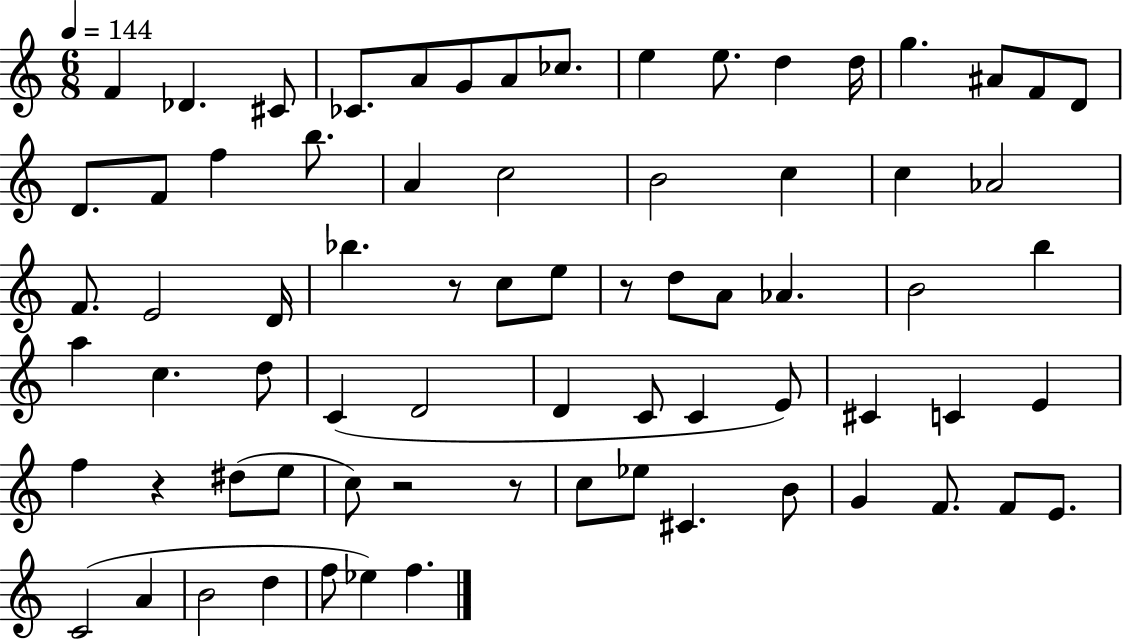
{
  \clef treble
  \numericTimeSignature
  \time 6/8
  \key c \major
  \tempo 4 = 144
  f'4 des'4. cis'8 | ces'8. a'8 g'8 a'8 ces''8. | e''4 e''8. d''4 d''16 | g''4. ais'8 f'8 d'8 | \break d'8. f'8 f''4 b''8. | a'4 c''2 | b'2 c''4 | c''4 aes'2 | \break f'8. e'2 d'16 | bes''4. r8 c''8 e''8 | r8 d''8 a'8 aes'4. | b'2 b''4 | \break a''4 c''4. d''8 | c'4( d'2 | d'4 c'8 c'4 e'8) | cis'4 c'4 e'4 | \break f''4 r4 dis''8( e''8 | c''8) r2 r8 | c''8 ees''8 cis'4. b'8 | g'4 f'8. f'8 e'8. | \break c'2( a'4 | b'2 d''4 | f''8 ees''4) f''4. | \bar "|."
}